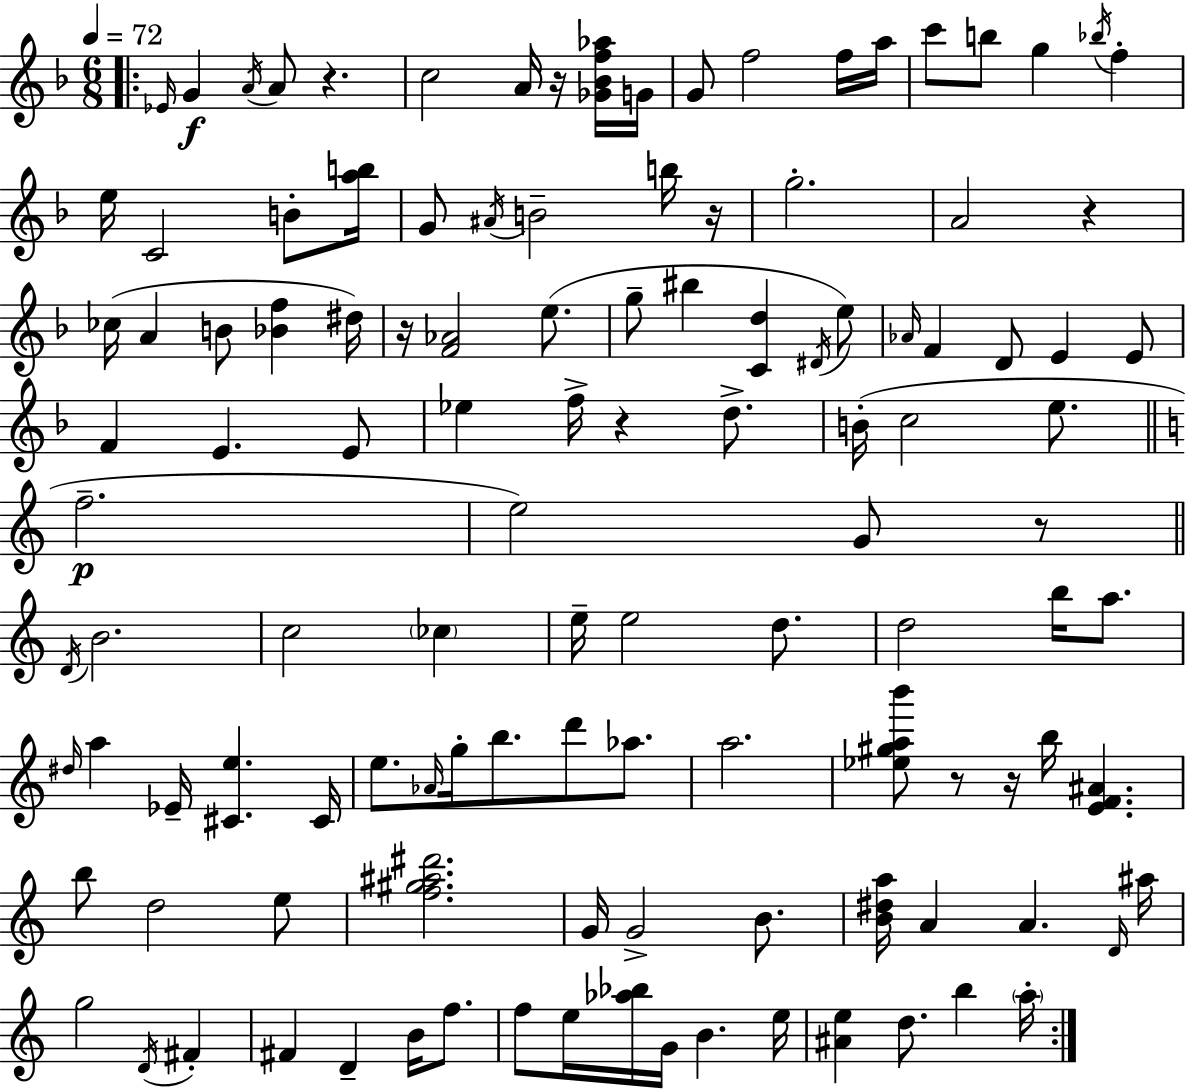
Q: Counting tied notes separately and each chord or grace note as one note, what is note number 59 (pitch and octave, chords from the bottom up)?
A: C5